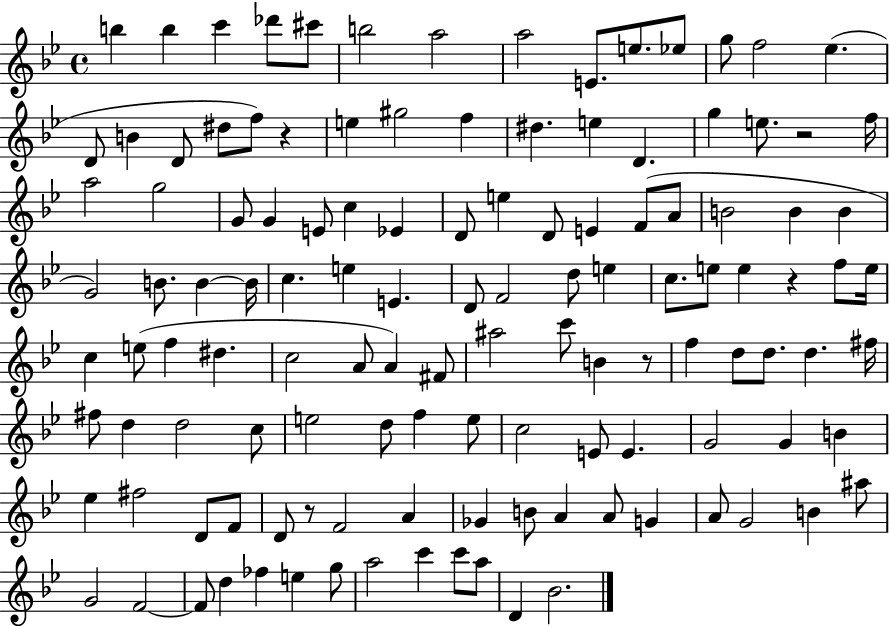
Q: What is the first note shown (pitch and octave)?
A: B5